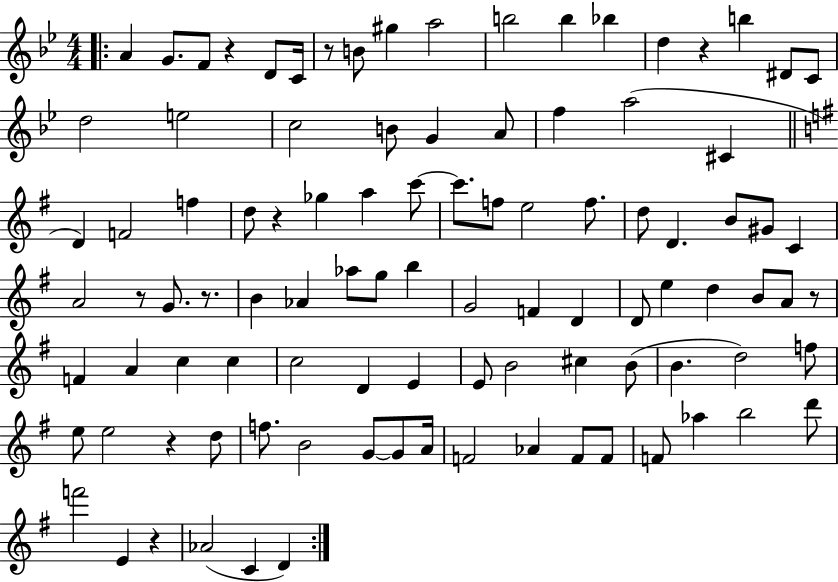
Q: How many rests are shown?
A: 9